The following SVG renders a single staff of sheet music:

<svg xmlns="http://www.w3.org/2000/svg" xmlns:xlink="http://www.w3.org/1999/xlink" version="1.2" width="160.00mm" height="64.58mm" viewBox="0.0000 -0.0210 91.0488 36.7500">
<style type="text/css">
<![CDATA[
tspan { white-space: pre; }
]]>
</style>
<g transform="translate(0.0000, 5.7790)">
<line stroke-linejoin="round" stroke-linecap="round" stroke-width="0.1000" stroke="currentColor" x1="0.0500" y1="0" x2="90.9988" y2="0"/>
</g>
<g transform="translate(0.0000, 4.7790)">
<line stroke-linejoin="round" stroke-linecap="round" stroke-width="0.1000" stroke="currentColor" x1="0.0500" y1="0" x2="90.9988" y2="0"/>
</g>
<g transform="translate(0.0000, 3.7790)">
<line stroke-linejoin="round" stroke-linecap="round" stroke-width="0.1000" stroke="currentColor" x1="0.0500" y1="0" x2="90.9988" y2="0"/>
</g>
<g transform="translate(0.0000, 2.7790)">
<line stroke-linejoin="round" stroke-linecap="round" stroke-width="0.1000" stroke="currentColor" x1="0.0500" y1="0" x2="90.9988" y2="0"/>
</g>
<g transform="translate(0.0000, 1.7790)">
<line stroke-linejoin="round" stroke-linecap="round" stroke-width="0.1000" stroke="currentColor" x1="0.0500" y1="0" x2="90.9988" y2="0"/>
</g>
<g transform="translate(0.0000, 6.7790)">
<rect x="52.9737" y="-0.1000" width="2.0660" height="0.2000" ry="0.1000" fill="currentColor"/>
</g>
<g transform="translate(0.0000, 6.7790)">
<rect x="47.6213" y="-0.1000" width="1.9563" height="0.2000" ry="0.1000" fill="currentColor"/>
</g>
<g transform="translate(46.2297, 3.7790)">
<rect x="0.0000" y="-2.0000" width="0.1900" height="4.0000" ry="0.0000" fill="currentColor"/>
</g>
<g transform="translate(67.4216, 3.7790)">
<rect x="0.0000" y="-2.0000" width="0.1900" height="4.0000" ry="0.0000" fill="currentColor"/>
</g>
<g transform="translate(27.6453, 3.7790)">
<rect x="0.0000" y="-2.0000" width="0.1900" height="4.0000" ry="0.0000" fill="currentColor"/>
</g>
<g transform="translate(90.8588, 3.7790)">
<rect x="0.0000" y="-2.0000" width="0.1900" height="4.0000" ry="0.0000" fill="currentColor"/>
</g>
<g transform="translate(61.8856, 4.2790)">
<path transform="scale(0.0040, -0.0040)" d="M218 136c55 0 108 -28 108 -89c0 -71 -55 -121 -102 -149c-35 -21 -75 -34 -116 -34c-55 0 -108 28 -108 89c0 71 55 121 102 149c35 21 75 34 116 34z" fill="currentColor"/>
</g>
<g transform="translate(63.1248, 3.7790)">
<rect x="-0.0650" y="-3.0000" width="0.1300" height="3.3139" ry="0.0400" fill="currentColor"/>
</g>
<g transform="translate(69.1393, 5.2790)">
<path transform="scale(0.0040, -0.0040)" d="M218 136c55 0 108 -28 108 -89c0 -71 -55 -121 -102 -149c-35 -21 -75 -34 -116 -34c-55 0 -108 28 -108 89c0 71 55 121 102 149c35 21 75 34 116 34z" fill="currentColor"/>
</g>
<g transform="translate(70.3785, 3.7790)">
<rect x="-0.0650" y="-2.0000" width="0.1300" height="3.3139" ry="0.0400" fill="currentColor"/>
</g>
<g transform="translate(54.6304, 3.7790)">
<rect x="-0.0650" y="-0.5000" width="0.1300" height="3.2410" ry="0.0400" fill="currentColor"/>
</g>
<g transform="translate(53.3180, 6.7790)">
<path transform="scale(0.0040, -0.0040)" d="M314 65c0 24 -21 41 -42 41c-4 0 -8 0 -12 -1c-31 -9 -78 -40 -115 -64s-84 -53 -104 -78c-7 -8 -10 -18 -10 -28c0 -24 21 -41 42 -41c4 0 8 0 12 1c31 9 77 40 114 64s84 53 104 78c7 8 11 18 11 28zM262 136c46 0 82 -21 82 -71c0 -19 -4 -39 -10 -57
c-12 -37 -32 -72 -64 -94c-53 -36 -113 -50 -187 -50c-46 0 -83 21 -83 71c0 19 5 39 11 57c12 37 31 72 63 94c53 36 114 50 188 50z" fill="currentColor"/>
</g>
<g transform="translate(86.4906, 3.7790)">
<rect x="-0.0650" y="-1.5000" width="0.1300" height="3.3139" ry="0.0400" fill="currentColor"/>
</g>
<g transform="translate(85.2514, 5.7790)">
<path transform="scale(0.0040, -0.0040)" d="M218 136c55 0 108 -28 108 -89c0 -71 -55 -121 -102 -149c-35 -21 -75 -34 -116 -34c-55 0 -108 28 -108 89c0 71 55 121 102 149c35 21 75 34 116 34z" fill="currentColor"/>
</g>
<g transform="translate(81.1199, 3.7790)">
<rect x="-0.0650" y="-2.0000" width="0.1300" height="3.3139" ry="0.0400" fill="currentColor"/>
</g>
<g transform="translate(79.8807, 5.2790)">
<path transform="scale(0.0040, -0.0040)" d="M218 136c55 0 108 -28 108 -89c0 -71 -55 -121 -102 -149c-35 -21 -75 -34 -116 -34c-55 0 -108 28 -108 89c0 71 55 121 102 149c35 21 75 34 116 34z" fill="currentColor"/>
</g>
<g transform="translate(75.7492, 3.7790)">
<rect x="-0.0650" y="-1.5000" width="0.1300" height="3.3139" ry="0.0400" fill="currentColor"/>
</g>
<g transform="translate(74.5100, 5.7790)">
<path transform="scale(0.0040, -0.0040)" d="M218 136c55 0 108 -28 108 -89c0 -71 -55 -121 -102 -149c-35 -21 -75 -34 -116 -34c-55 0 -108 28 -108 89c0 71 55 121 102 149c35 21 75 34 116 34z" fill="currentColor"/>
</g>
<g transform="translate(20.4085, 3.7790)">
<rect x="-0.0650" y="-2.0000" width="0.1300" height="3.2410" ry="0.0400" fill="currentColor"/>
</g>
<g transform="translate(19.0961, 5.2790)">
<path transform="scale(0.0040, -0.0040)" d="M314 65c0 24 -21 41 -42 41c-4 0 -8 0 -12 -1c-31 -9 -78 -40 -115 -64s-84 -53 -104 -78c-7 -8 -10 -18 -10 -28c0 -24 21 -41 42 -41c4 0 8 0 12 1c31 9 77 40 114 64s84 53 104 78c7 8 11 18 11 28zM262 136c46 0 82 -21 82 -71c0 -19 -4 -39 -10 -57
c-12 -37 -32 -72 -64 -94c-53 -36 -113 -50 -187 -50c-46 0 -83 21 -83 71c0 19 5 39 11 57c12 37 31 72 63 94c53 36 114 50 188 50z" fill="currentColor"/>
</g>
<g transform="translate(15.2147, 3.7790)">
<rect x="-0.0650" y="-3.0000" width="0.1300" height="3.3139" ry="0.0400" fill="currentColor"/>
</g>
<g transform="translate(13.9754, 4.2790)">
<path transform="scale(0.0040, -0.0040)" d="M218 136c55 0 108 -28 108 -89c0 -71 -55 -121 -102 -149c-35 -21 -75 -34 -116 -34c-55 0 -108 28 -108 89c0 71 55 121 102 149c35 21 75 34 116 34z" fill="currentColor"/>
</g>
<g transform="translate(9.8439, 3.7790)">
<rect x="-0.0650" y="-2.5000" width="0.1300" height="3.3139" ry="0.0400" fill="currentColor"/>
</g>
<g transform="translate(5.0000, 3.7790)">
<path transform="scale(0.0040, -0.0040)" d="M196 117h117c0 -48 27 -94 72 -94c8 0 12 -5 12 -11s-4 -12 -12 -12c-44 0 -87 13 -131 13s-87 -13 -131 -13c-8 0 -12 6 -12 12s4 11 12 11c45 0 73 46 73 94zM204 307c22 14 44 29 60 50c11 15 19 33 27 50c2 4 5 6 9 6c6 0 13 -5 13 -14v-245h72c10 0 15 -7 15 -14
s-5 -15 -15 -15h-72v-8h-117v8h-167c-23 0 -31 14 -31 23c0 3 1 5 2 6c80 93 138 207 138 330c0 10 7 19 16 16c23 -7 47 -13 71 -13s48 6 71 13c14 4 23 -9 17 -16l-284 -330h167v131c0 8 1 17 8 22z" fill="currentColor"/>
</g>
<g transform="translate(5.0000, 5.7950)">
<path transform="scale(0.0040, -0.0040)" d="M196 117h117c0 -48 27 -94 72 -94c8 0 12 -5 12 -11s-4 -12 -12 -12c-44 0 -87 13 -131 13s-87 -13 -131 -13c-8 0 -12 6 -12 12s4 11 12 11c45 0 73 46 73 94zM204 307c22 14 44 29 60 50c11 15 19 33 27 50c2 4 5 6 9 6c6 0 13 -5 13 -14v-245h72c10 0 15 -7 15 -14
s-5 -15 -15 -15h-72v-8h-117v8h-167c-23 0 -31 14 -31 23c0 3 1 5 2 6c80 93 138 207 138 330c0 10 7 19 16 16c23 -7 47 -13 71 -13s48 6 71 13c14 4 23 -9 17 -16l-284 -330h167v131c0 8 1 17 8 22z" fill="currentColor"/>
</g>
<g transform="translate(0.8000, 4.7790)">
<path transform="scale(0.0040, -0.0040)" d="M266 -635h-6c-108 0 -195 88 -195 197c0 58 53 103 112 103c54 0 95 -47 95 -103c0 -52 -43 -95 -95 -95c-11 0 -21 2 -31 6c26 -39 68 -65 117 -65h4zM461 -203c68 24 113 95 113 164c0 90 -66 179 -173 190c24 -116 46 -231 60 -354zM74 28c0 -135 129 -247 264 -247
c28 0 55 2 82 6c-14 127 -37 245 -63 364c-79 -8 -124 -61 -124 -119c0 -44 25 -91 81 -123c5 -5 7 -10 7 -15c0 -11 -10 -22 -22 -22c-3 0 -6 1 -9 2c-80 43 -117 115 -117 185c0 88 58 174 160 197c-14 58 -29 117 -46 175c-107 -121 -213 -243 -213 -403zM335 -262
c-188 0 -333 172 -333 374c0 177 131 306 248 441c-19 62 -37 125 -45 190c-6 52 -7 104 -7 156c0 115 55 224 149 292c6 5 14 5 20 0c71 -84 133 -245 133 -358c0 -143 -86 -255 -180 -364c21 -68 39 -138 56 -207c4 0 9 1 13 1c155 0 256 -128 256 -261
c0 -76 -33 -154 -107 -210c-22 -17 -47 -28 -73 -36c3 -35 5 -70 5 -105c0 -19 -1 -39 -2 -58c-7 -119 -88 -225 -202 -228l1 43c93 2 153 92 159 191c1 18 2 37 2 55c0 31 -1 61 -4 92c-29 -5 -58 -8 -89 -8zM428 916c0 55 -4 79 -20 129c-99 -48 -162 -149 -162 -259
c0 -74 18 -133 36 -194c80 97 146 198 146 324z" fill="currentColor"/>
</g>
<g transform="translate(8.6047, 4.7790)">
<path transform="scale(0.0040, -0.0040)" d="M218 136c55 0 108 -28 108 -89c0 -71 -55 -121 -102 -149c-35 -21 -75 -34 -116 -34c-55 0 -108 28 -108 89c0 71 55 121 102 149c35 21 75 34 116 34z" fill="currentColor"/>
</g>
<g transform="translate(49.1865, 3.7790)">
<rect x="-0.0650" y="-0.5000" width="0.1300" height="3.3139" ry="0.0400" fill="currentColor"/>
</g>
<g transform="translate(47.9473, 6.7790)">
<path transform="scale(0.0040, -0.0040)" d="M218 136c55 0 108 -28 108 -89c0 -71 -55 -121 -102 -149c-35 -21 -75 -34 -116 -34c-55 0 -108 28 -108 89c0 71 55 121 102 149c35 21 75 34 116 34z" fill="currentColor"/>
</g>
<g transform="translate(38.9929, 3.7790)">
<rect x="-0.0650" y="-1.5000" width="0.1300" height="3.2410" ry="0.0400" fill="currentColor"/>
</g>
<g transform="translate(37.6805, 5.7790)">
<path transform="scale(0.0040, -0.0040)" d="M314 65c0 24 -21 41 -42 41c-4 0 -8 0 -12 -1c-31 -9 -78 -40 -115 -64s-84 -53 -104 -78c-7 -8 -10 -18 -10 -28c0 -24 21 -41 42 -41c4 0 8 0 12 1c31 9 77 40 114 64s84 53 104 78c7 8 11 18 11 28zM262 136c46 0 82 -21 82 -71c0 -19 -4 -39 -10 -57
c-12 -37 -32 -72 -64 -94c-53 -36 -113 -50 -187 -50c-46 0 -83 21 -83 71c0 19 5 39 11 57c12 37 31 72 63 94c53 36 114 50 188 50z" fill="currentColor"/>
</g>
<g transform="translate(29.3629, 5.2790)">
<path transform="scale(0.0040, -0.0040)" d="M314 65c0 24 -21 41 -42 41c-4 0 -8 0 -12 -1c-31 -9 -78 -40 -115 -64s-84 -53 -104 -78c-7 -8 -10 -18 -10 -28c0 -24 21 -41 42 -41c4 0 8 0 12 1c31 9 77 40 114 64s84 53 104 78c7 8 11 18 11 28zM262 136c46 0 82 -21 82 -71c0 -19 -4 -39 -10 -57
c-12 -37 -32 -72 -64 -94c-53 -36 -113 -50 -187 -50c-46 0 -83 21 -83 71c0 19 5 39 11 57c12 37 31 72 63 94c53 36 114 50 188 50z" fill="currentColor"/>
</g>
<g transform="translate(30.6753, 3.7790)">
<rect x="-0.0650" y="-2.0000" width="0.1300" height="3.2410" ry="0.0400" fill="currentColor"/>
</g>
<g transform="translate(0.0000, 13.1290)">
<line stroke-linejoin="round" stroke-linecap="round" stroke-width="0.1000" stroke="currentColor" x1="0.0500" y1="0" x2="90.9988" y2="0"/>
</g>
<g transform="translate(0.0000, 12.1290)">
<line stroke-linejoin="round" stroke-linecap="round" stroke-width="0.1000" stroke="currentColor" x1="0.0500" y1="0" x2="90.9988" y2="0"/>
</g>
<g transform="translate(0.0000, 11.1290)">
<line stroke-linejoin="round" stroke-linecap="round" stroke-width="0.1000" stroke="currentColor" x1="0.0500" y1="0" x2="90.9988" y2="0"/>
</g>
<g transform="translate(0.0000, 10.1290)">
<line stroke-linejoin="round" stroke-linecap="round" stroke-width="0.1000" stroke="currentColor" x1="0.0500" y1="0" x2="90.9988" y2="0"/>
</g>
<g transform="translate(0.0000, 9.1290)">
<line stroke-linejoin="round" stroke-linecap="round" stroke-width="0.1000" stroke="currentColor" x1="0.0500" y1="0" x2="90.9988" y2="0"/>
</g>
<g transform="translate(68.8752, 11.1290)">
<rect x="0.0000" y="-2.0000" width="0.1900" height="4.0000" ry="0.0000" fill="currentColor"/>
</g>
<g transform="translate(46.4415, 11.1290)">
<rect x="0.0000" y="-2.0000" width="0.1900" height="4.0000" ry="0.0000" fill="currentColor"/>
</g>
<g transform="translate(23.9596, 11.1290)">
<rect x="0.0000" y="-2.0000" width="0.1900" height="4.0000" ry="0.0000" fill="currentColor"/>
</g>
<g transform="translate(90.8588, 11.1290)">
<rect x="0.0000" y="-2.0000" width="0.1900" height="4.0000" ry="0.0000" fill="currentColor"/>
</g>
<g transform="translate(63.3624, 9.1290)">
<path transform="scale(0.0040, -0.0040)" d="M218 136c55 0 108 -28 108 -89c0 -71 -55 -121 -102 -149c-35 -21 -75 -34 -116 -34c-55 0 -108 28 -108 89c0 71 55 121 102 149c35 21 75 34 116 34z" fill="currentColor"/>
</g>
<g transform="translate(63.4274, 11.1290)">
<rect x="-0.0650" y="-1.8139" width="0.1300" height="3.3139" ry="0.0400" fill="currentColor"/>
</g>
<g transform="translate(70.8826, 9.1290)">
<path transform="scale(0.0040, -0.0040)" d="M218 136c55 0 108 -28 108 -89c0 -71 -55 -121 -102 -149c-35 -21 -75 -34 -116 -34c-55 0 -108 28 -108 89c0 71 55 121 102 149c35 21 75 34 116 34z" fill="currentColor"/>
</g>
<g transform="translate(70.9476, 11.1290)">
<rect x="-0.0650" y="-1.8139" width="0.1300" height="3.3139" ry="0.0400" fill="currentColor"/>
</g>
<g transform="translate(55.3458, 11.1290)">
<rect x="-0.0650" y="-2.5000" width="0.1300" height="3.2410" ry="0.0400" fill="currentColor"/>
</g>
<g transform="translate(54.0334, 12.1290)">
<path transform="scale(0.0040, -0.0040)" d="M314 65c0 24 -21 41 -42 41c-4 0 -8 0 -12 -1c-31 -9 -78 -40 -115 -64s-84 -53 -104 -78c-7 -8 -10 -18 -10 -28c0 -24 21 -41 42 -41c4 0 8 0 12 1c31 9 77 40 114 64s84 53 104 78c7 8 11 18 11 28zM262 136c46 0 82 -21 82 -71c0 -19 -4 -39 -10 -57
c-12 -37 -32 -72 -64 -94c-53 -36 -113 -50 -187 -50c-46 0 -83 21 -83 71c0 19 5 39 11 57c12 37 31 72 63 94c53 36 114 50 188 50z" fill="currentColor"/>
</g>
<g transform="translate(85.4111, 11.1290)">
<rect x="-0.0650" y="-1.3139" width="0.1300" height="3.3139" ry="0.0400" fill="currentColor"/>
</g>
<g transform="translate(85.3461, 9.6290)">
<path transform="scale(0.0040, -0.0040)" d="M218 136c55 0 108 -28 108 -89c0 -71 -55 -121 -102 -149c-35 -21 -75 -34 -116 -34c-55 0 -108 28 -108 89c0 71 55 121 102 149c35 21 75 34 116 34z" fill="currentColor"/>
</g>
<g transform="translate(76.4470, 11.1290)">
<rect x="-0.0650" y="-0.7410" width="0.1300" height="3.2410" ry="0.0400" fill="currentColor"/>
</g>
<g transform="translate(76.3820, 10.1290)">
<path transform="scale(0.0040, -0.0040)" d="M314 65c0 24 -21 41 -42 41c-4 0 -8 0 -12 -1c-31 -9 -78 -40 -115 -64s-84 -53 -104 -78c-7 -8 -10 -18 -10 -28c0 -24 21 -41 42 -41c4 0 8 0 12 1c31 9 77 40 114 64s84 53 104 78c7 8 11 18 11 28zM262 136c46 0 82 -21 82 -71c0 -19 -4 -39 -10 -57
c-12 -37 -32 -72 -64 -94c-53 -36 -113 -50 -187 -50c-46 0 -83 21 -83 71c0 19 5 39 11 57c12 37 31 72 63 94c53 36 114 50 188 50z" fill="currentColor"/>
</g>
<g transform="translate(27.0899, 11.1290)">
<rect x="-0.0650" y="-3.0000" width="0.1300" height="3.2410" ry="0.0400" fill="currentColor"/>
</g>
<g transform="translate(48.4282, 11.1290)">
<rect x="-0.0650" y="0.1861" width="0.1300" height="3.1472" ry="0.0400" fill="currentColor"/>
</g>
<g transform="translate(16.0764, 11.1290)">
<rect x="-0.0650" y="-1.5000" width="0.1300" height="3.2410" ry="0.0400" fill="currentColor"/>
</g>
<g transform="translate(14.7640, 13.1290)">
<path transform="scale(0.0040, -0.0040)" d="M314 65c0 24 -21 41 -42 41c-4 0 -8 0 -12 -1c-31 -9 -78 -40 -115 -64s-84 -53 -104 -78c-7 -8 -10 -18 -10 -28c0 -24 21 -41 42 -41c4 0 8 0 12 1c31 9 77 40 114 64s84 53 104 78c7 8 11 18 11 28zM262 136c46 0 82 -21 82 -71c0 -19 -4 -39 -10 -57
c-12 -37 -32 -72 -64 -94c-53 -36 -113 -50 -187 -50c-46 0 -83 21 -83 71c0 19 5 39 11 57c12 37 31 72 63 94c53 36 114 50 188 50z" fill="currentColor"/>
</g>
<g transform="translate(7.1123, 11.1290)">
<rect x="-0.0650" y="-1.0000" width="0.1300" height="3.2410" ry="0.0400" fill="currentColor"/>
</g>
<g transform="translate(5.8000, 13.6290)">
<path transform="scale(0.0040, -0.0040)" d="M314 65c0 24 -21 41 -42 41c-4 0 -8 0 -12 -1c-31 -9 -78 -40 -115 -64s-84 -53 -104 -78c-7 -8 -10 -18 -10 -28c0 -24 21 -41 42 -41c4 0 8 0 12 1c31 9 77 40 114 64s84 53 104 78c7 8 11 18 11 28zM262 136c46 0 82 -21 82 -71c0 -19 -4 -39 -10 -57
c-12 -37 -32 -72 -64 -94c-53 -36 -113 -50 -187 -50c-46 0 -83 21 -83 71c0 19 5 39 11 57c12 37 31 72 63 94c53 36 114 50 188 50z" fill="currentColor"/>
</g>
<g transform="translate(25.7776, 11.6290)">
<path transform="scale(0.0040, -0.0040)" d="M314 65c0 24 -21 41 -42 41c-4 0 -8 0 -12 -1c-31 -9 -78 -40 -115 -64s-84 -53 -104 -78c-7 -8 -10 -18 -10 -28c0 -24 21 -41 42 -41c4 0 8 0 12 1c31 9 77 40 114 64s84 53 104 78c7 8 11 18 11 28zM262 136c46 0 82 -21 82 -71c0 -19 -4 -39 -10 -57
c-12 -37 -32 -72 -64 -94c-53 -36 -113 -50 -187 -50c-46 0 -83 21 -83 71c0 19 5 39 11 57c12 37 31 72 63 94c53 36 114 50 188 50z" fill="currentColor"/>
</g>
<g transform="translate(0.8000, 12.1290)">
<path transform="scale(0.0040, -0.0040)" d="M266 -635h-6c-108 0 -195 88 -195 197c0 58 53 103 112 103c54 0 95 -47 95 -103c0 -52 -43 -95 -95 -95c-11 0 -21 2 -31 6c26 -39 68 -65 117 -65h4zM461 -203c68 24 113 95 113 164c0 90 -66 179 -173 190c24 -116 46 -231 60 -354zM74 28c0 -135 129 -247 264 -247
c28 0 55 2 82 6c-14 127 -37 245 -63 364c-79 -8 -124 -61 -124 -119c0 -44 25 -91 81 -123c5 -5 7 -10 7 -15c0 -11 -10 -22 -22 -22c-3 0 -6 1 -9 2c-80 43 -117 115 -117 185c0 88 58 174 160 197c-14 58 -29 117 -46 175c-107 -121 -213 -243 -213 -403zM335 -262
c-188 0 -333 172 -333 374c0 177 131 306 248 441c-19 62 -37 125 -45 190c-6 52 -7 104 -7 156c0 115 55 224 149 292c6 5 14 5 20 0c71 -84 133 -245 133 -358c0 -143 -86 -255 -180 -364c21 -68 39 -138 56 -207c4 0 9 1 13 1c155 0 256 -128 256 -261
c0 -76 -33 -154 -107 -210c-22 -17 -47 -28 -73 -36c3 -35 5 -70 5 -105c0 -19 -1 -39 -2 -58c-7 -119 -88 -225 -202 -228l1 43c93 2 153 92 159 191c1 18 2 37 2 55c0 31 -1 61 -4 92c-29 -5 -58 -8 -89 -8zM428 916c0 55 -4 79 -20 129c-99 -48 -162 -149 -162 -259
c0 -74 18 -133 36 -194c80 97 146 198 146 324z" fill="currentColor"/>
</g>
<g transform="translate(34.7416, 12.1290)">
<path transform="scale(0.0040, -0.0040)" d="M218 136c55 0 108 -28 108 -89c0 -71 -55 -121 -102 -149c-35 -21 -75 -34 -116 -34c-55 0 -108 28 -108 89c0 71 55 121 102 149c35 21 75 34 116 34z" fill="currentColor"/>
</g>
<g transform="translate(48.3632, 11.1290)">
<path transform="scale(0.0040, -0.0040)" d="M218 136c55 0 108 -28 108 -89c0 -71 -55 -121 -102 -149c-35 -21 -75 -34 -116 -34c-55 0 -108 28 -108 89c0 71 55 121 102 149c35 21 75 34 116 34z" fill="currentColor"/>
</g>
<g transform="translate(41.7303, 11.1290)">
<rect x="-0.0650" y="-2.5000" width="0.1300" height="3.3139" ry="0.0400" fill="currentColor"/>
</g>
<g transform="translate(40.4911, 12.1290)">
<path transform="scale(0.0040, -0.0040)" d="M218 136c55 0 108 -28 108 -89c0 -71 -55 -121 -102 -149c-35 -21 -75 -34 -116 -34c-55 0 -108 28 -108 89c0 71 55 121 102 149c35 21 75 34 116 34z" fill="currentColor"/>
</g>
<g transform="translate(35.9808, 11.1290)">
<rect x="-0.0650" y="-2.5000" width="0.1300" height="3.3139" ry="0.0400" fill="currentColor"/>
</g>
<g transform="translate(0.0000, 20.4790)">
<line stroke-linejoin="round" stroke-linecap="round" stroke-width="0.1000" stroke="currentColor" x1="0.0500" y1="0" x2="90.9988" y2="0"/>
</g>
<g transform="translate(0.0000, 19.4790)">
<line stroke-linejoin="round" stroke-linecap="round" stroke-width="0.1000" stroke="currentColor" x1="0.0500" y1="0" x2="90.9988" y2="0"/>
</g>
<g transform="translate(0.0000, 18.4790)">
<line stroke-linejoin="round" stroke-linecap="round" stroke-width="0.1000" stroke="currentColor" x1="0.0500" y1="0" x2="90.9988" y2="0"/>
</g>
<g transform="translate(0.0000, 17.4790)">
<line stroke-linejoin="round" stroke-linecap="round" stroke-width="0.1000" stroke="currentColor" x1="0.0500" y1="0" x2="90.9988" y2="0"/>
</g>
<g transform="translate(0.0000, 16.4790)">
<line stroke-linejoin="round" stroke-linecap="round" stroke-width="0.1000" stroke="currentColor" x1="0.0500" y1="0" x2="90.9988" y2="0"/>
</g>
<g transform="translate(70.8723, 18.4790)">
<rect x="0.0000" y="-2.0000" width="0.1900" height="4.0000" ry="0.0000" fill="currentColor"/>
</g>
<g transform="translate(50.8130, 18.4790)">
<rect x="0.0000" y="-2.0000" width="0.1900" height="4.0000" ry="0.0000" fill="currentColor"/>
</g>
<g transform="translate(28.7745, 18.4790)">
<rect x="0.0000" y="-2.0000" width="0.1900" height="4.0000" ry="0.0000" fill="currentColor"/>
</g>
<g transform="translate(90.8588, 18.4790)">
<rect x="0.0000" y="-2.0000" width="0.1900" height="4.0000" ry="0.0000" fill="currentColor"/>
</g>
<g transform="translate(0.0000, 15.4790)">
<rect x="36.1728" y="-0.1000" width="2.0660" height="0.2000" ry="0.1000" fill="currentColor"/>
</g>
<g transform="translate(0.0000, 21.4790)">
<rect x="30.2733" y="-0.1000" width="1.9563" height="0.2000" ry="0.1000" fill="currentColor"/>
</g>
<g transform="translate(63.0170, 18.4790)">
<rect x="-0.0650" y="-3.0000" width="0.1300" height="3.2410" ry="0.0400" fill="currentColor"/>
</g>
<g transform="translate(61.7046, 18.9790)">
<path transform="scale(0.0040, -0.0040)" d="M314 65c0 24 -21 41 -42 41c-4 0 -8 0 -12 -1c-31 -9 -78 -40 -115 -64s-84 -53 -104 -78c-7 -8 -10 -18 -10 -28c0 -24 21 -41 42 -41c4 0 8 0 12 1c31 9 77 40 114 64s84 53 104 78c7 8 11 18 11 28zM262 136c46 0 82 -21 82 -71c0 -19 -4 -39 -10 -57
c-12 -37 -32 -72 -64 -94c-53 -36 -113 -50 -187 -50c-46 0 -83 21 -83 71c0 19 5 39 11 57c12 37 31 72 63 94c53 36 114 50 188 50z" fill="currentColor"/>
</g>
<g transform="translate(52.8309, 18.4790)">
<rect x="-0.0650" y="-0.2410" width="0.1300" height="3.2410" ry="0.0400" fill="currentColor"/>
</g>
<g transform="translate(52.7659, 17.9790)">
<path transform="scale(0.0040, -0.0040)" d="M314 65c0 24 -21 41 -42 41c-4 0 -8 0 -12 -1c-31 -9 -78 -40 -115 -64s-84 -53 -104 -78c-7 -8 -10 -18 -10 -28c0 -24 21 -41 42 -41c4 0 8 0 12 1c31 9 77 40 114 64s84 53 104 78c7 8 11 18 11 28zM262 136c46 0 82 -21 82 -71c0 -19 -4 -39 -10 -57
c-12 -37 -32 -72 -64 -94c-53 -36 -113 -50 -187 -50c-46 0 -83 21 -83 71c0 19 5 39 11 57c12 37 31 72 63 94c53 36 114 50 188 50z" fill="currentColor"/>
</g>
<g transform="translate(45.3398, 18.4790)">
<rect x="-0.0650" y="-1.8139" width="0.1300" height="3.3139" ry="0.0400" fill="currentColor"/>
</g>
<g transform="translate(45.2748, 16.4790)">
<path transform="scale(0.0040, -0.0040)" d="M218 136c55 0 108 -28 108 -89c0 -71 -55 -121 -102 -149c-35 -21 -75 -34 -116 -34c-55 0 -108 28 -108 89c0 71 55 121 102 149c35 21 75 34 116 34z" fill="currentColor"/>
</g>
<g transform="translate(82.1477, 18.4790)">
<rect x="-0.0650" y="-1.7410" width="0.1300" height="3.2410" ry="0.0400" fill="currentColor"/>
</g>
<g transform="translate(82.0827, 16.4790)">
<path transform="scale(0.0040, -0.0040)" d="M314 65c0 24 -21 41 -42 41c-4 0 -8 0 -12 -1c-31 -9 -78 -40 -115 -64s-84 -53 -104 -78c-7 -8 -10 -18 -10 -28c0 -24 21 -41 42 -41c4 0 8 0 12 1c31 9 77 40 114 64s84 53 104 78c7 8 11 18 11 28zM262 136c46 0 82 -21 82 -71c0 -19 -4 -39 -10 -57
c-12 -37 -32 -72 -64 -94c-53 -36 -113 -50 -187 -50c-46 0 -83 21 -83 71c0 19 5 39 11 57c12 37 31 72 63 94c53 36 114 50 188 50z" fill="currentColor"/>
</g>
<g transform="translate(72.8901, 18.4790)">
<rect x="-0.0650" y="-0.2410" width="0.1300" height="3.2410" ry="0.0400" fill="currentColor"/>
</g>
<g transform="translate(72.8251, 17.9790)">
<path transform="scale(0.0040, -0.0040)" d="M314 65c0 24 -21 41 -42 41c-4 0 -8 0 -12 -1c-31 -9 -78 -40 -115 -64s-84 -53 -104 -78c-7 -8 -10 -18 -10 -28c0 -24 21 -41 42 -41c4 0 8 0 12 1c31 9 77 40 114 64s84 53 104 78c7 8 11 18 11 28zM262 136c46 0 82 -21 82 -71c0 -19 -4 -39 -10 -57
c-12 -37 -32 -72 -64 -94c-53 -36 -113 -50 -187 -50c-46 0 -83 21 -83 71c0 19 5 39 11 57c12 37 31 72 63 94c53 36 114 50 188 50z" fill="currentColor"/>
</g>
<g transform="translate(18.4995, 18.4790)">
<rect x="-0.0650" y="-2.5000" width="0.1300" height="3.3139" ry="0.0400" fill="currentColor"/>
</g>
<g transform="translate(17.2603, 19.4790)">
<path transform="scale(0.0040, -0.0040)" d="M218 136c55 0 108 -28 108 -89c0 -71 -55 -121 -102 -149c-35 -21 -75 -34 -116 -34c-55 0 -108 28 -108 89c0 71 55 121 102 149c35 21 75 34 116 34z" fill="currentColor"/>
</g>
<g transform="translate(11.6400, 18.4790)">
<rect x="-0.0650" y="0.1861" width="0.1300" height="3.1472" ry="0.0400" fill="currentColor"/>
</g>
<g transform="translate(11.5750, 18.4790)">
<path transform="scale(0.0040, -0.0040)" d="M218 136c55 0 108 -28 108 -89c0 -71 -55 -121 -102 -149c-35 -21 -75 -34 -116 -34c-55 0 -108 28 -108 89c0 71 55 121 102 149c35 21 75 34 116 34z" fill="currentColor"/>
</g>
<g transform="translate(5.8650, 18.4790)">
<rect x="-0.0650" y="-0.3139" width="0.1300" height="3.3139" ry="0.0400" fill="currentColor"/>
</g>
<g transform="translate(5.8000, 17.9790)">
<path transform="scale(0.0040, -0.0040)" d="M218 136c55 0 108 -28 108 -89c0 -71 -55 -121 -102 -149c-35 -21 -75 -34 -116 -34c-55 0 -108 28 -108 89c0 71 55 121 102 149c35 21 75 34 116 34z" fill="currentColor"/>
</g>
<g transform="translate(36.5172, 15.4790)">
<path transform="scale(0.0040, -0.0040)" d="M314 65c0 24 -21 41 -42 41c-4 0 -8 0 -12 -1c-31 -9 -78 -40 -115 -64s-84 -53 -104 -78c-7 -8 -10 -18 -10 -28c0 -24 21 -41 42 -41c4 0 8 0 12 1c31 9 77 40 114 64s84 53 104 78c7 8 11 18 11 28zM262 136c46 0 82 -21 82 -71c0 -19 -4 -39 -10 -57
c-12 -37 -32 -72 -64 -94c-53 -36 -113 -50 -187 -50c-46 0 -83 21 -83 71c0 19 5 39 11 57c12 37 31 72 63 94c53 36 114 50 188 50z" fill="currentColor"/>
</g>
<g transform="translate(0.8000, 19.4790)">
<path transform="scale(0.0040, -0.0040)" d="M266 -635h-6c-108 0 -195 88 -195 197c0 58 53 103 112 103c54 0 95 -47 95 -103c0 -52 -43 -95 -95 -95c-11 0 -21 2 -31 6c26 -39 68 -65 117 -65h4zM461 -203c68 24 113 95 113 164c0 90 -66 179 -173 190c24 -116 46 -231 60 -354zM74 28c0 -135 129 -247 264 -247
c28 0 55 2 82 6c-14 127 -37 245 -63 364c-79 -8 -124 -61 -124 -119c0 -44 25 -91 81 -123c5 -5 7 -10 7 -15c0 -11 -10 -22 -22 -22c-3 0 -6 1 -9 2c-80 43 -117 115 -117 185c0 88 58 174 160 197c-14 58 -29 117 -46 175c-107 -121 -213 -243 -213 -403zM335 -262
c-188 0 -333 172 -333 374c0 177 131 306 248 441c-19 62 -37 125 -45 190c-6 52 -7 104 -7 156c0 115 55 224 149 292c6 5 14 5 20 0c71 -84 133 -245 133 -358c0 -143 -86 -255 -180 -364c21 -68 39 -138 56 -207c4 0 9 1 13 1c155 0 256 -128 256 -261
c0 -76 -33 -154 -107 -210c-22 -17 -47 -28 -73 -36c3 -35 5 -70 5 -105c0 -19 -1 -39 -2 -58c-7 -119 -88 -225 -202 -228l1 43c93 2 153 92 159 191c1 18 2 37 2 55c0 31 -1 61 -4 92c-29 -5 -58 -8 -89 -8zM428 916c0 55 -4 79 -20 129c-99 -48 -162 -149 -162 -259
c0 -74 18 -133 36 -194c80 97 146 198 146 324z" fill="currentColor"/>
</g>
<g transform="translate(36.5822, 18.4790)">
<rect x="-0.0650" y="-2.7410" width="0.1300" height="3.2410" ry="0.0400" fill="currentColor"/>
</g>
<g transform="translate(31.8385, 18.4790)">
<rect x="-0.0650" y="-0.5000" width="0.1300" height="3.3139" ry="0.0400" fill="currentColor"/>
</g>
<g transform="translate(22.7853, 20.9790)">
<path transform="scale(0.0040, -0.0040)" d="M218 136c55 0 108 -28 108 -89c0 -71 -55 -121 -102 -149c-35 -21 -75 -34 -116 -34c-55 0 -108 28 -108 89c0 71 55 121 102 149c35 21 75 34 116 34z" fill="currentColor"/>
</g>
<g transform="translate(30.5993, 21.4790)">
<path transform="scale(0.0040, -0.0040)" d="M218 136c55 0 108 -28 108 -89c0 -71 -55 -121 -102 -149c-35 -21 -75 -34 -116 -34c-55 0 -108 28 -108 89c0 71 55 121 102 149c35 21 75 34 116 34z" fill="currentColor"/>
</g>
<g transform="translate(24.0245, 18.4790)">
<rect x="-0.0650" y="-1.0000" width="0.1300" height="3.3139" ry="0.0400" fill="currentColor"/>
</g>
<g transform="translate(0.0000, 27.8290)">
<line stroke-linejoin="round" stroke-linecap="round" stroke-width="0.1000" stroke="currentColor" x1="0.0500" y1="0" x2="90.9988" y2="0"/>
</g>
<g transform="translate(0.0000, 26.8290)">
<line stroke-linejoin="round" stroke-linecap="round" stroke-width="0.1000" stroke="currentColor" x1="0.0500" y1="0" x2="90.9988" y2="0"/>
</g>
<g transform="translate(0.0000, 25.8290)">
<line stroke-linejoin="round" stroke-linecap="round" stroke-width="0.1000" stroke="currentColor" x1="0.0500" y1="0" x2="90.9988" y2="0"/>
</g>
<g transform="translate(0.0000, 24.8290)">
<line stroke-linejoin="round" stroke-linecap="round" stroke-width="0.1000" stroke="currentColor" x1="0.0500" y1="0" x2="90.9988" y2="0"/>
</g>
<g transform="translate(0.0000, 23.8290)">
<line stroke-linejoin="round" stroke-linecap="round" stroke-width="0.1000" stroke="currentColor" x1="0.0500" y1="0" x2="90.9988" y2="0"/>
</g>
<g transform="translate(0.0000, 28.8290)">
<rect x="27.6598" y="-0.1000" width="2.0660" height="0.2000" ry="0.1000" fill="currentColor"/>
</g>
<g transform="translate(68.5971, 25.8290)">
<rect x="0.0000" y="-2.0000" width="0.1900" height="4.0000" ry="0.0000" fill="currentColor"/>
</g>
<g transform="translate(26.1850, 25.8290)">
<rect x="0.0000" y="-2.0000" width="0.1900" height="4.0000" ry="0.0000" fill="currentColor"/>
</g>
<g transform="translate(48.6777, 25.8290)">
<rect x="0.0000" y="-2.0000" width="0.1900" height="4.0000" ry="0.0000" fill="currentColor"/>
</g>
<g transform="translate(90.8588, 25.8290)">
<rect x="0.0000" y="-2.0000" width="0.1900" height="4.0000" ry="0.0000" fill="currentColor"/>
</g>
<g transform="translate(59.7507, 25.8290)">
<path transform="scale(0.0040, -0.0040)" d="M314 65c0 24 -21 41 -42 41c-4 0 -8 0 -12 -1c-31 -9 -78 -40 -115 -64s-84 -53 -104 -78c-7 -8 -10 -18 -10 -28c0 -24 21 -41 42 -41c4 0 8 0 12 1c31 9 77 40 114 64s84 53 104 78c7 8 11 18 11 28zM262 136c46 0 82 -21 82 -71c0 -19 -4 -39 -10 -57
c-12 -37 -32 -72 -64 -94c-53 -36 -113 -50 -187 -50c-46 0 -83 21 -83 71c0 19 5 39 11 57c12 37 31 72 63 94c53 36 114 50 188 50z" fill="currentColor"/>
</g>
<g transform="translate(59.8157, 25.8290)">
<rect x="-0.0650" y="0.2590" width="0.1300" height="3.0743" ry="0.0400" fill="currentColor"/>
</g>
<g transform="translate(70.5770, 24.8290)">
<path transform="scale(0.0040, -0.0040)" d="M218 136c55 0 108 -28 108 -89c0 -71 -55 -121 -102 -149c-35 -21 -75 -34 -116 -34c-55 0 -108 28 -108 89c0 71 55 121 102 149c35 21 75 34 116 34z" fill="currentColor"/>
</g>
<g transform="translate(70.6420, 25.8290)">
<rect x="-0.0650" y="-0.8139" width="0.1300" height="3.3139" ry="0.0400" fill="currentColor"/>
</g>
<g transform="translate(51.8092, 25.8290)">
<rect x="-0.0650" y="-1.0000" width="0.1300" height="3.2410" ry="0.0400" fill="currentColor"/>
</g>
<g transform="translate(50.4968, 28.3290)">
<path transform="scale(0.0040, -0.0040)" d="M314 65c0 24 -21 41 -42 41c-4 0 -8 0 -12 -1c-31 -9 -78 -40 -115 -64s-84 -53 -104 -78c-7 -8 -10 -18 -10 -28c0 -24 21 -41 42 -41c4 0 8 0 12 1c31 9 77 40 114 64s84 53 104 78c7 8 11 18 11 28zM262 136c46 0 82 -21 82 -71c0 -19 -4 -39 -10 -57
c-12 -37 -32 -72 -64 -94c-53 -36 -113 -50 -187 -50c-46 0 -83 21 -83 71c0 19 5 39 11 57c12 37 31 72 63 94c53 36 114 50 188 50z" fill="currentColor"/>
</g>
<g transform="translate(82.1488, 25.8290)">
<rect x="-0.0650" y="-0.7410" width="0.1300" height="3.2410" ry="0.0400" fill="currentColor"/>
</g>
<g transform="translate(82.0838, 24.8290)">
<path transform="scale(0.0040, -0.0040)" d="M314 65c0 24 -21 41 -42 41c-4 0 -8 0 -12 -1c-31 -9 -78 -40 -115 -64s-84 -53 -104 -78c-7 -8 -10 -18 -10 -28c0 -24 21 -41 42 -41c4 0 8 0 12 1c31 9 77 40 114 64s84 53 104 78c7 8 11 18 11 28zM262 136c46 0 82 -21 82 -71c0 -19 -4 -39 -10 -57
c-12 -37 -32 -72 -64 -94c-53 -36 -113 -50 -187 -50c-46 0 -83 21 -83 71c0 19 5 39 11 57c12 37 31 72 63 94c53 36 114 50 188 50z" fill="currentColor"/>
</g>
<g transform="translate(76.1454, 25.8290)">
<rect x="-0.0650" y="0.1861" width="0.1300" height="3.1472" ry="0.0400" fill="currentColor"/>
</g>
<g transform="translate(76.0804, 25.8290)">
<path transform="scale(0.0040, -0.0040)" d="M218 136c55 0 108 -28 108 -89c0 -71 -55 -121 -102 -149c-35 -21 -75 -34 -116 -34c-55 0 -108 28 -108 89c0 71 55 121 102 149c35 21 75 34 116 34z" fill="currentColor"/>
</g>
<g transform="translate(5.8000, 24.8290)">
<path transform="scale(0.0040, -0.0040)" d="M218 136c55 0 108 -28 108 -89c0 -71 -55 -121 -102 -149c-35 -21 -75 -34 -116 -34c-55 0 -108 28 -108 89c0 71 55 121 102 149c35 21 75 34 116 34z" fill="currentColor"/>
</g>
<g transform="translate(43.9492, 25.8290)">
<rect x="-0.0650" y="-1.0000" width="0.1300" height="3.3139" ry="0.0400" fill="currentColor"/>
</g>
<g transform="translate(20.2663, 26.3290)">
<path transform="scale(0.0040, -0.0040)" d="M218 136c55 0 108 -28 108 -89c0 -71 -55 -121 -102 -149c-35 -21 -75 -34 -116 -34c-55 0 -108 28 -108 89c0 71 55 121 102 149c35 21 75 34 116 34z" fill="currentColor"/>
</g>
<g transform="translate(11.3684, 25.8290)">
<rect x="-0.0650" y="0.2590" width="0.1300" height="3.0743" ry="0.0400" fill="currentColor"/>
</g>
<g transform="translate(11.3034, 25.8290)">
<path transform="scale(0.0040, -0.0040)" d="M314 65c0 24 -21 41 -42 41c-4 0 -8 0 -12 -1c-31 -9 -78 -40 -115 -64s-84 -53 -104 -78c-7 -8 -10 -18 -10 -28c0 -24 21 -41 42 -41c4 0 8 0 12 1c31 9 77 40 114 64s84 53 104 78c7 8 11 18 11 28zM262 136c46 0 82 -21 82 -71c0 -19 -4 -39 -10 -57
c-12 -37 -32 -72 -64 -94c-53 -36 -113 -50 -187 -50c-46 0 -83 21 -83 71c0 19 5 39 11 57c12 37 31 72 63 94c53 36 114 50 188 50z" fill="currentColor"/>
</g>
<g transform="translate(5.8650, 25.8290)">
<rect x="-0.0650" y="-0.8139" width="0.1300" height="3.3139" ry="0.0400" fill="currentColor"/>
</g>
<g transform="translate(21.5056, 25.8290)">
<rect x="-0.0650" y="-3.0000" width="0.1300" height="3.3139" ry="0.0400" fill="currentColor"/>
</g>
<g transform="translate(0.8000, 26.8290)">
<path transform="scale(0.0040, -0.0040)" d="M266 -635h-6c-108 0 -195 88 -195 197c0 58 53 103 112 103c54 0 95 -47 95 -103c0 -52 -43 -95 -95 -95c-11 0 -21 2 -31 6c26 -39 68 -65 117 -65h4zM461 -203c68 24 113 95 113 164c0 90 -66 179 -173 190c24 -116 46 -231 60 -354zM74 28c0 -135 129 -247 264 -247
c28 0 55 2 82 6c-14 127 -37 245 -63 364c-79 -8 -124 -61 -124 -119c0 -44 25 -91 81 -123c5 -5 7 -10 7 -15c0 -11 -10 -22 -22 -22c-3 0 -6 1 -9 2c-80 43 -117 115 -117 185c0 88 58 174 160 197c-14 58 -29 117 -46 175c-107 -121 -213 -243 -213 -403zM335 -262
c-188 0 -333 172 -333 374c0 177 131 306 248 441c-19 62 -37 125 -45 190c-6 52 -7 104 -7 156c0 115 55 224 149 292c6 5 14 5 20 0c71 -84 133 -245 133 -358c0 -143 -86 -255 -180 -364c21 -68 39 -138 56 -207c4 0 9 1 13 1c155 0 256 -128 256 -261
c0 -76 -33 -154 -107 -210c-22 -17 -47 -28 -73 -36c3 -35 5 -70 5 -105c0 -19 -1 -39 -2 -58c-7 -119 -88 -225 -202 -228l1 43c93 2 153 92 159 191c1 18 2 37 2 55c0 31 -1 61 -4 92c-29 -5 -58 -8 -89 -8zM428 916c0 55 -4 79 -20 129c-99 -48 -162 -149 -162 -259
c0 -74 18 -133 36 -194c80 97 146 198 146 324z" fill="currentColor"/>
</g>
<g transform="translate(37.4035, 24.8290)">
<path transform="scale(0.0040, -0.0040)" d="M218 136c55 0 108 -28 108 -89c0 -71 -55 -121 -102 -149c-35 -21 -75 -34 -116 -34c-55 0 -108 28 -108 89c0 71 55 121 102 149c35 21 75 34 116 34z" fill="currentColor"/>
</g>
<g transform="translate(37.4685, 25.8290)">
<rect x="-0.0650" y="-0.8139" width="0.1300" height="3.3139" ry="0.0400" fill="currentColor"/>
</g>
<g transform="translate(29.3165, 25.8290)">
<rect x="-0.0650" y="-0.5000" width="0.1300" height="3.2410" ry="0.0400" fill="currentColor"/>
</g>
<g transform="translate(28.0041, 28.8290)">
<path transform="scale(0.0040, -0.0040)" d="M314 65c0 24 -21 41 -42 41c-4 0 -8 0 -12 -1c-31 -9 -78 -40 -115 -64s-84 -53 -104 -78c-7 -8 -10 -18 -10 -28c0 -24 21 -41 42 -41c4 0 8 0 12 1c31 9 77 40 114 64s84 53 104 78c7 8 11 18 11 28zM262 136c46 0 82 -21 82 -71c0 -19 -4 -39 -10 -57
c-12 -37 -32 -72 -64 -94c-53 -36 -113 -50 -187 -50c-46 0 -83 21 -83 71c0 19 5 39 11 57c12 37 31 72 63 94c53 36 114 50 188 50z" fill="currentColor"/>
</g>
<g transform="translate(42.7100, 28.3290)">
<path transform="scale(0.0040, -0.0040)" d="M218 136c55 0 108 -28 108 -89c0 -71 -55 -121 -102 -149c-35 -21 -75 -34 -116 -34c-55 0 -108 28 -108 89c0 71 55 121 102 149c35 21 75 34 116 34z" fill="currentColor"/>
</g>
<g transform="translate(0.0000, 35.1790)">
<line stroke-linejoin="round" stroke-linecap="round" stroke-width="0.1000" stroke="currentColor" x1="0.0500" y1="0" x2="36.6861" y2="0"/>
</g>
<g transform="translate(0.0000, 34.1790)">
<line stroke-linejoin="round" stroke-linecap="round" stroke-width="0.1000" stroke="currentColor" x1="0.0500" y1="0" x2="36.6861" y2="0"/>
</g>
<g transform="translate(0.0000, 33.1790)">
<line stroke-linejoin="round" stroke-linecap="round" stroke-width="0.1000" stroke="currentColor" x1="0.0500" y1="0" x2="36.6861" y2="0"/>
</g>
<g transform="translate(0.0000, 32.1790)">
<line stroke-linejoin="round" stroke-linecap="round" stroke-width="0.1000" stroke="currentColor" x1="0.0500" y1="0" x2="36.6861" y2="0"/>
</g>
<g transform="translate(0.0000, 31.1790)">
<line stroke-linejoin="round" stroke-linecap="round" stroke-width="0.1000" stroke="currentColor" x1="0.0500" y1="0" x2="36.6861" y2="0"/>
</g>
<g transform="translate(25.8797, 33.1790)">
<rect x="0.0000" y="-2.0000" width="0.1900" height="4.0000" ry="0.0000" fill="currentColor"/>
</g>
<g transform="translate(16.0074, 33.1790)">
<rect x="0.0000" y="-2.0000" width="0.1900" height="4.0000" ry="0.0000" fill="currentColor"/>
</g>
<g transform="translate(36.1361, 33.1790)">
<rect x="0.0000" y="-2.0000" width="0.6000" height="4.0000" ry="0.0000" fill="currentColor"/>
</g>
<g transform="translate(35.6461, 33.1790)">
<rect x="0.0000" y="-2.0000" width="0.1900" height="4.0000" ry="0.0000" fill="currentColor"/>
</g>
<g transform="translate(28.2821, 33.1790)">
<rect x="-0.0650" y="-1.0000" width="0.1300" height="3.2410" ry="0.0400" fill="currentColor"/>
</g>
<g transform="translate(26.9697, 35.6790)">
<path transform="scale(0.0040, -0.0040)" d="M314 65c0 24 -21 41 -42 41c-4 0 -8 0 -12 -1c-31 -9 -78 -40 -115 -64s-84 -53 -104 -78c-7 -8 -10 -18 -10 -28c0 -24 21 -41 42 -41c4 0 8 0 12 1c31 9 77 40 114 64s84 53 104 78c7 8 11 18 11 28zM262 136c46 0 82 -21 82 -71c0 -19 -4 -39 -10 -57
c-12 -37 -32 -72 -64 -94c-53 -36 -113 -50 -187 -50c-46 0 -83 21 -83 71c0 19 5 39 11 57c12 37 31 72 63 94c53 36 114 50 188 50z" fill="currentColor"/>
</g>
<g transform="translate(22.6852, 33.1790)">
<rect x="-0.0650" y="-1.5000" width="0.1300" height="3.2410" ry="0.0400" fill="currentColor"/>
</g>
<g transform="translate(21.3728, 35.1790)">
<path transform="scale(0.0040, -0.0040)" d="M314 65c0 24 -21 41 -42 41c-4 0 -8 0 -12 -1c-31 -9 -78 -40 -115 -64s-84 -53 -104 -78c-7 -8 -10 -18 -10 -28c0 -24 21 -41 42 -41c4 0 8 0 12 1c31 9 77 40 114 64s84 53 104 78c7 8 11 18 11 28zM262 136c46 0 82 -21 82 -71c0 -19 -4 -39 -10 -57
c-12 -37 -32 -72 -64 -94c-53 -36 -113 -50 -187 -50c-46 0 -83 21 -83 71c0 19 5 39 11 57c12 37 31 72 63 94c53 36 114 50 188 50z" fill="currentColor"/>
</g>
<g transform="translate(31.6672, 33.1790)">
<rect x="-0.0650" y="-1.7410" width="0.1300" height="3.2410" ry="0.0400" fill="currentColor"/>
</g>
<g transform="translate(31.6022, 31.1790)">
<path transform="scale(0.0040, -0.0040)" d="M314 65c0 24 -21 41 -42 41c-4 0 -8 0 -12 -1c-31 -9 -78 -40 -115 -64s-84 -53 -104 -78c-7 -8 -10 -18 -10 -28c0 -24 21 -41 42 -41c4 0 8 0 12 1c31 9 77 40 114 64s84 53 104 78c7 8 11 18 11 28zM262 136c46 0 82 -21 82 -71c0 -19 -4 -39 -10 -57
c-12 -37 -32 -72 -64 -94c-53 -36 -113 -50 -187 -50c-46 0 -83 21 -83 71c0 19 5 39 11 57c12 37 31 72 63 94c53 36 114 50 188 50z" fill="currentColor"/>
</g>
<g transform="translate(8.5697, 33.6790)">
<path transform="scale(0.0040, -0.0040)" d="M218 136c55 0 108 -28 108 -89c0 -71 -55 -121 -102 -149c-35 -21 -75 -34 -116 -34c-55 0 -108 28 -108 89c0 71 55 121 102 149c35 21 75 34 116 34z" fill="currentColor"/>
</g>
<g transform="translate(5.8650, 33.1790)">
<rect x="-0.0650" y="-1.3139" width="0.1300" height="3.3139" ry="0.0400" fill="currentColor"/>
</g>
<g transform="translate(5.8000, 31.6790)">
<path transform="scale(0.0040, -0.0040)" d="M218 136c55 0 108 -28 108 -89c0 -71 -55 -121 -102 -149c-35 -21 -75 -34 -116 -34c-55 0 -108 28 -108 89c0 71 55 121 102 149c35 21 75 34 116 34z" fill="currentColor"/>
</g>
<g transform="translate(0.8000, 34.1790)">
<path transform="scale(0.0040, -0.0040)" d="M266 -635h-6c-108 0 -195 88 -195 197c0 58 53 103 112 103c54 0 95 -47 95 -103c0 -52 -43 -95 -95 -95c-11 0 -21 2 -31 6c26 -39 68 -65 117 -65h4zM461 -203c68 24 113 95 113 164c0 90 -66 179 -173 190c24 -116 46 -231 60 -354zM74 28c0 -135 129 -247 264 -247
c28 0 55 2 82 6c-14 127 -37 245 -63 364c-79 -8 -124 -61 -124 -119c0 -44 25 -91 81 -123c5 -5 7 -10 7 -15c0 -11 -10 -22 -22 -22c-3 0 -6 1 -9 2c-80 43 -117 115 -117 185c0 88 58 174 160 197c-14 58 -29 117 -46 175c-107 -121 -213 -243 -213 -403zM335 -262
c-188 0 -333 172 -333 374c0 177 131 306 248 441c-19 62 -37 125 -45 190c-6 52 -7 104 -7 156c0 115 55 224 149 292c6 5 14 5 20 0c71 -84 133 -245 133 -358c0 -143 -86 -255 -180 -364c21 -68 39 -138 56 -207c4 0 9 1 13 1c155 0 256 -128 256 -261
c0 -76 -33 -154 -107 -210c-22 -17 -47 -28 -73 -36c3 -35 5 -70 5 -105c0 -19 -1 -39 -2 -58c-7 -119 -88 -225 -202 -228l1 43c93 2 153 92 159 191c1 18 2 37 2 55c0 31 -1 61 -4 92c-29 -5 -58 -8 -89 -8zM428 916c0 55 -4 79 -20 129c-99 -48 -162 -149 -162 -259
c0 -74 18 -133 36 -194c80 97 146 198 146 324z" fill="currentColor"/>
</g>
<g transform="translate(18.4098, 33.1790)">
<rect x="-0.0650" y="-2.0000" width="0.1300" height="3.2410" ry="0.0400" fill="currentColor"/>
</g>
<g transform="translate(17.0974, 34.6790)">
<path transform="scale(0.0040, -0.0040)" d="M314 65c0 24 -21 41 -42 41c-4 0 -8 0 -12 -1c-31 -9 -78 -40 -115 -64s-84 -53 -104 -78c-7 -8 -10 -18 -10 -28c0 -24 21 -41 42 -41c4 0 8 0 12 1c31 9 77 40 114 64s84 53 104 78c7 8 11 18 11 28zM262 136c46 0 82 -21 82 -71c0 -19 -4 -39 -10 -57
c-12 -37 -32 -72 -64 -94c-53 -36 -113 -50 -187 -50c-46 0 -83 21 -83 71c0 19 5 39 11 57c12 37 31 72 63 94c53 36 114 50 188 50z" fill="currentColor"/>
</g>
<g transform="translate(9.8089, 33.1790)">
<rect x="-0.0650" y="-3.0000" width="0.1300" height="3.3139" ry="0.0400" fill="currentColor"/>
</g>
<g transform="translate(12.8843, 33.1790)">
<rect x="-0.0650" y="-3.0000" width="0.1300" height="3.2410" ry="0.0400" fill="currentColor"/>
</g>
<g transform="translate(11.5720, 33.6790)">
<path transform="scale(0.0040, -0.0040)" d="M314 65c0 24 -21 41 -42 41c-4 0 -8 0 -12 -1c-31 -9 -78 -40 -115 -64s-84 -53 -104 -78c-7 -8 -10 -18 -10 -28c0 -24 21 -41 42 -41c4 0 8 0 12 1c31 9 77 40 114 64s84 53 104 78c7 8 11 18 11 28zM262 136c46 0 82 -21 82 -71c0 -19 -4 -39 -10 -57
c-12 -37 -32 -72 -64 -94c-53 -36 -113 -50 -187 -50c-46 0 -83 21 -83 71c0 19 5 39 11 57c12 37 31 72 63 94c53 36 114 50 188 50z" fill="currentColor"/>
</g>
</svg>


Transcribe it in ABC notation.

X:1
T:
M:4/4
L:1/8
K:C
G2 A2 F4 | F4 E4 | C2 C4 A2 | F2 E2 F2 E2 |
D4 E4 | A4 G2 G2 | B2 G4 f2 | f2 d4 e2 |
c2 B2 G2 D2 | C2 a4 f2 | c4 A4 | c4 f4 |
d2 B4 A2 | C4 d2 D2 | D4 B4 | d2 B2 d4 |
e2 A2 A4 | F4 E4 | D4 f4 |]